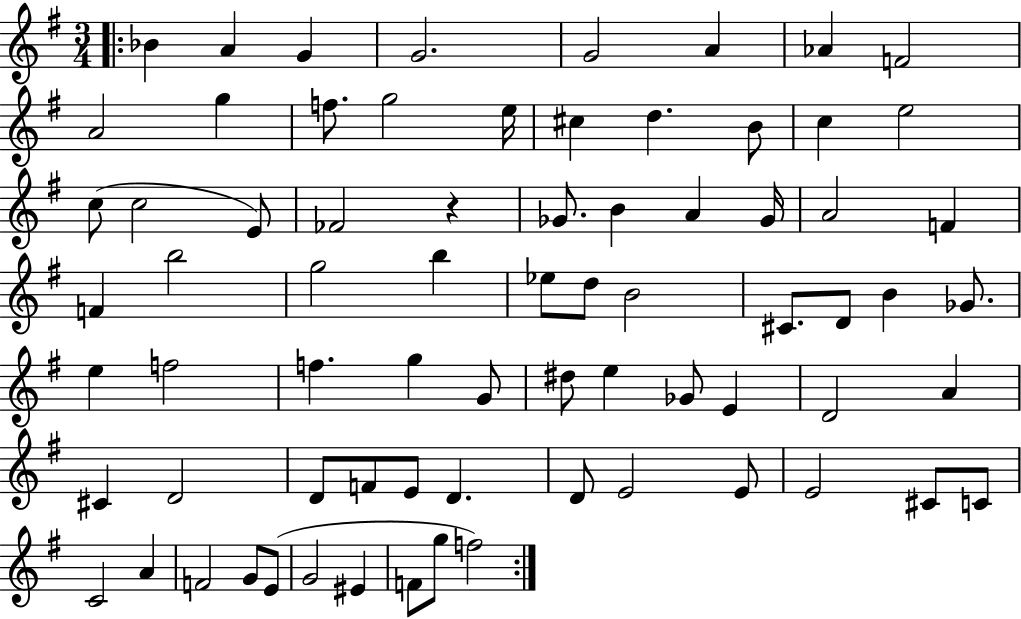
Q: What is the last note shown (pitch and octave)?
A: F5